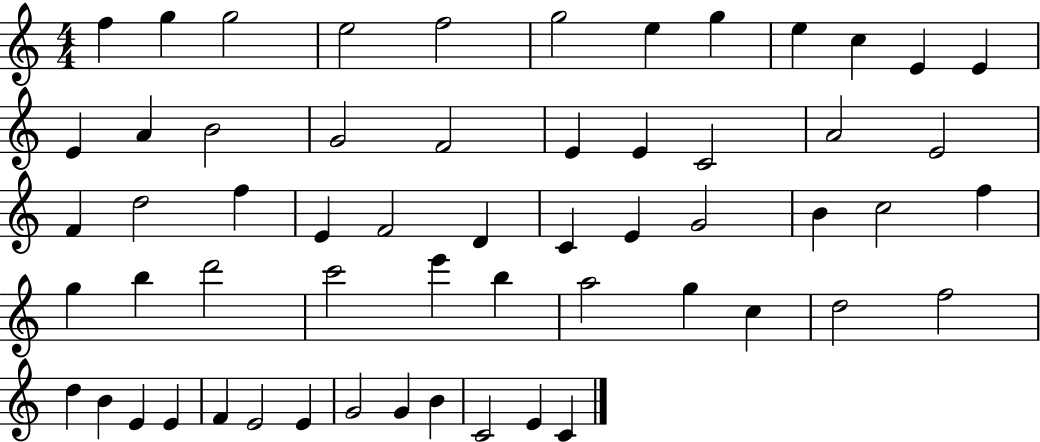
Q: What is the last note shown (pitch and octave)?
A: C4